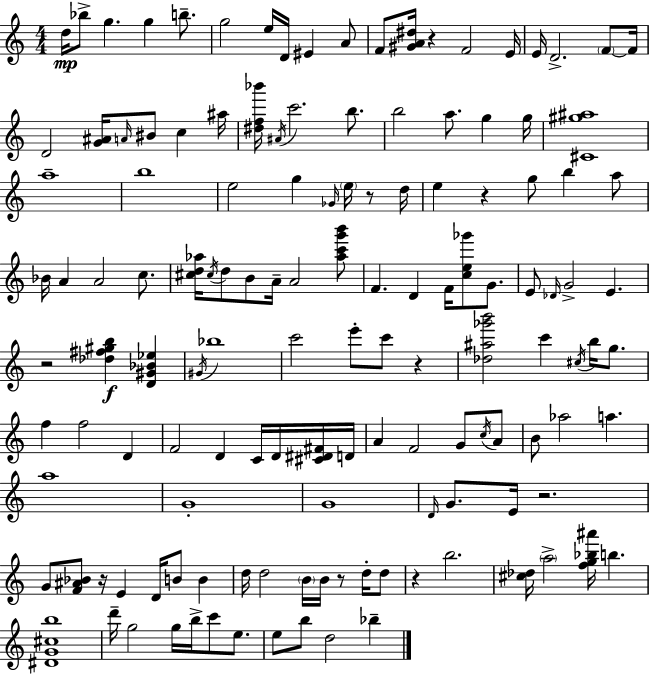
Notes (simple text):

D5/s Bb5/e G5/q. G5/q B5/e. G5/h E5/s D4/s E#4/q A4/e F4/e [G#4,A4,D#5]/s R/q F4/h E4/s E4/s D4/h. F4/e F4/s D4/h [G4,A#4]/s {A4/s} B#4/e C5/q A#5/s [D#5,F5,Bb6]/s {A#4/s} C6/h. B5/e. B5/h A5/e. G5/q G5/s [C#4,G#5,A#5]/w A5/w B5/w E5/h G5/q {Gb4/s} E5/s R/e D5/s E5/q R/q G5/e B5/q A5/e Bb4/s A4/q A4/h C5/e. [C#5,D5,Ab5]/s {C#5/s} D5/e B4/e A4/s A4/h [Ab5,C6,G6,B6]/e F4/q. D4/q F4/s [C5,E5,Gb6]/e G4/e. E4/e {Db4/s} G4/h E4/q. R/h [Db5,F#5,G#5,B5]/q [D4,G#4,Bb4,Eb5]/q {G#4/s} Bb5/w C6/h E6/e C6/e R/q [Db5,A#5,Gb6,B6]/h C6/q {C#5/s} B5/s G5/e. F5/q F5/h D4/q F4/h D4/q C4/s D4/s [C#4,D#4,F#4]/s D4/s A4/q F4/h G4/e {C5/s} A4/e B4/e Ab5/h A5/q. A5/w G4/w G4/w {D4/s} G4/e. E4/s R/h. G4/e [F4,A#4,Bb4]/e R/s E4/q D4/s B4/e B4/q D5/s D5/h B4/s B4/s R/e D5/s D5/e R/q B5/h. [C#5,Db5]/s A5/h [F5,G5,Bb5,A#6]/s B5/q. [D#4,G4,C#5,B5]/w D6/s G5/h G5/s B5/s C6/e E5/e. E5/e B5/e D5/h Bb5/q